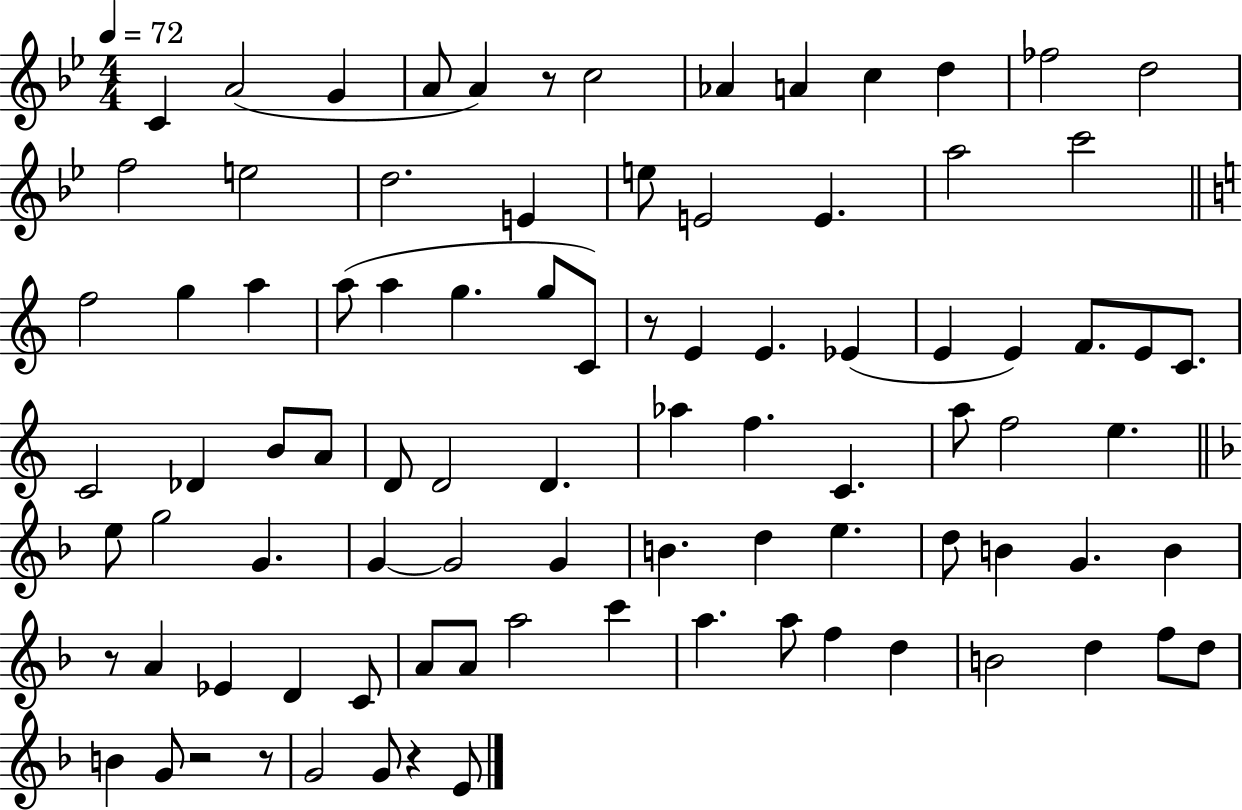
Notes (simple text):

C4/q A4/h G4/q A4/e A4/q R/e C5/h Ab4/q A4/q C5/q D5/q Fb5/h D5/h F5/h E5/h D5/h. E4/q E5/e E4/h E4/q. A5/h C6/h F5/h G5/q A5/q A5/e A5/q G5/q. G5/e C4/e R/e E4/q E4/q. Eb4/q E4/q E4/q F4/e. E4/e C4/e. C4/h Db4/q B4/e A4/e D4/e D4/h D4/q. Ab5/q F5/q. C4/q. A5/e F5/h E5/q. E5/e G5/h G4/q. G4/q G4/h G4/q B4/q. D5/q E5/q. D5/e B4/q G4/q. B4/q R/e A4/q Eb4/q D4/q C4/e A4/e A4/e A5/h C6/q A5/q. A5/e F5/q D5/q B4/h D5/q F5/e D5/e B4/q G4/e R/h R/e G4/h G4/e R/q E4/e